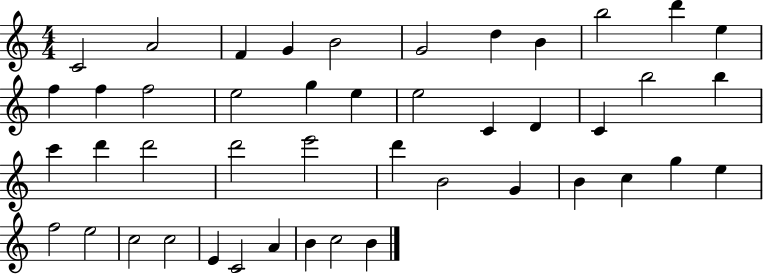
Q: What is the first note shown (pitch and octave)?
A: C4